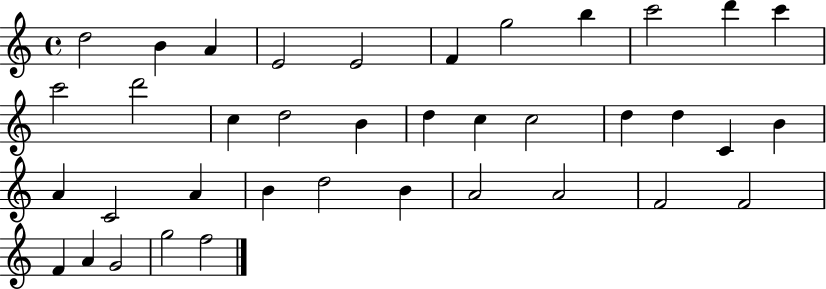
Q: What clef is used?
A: treble